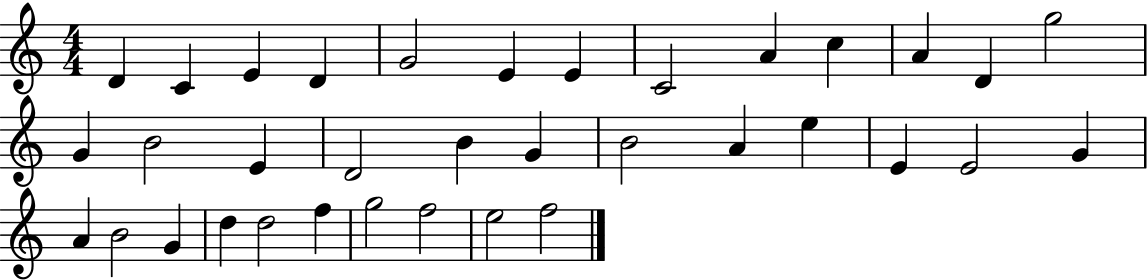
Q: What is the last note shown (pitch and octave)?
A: F5